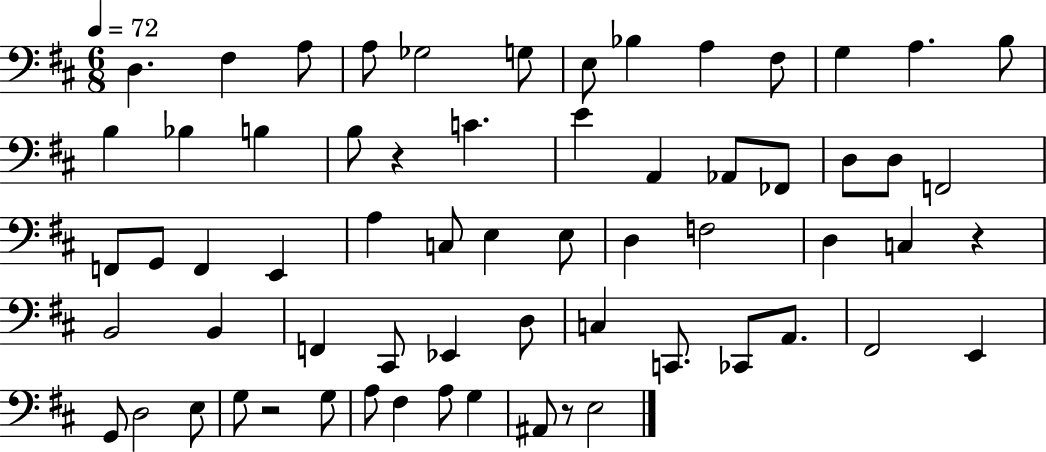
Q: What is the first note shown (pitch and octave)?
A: D3